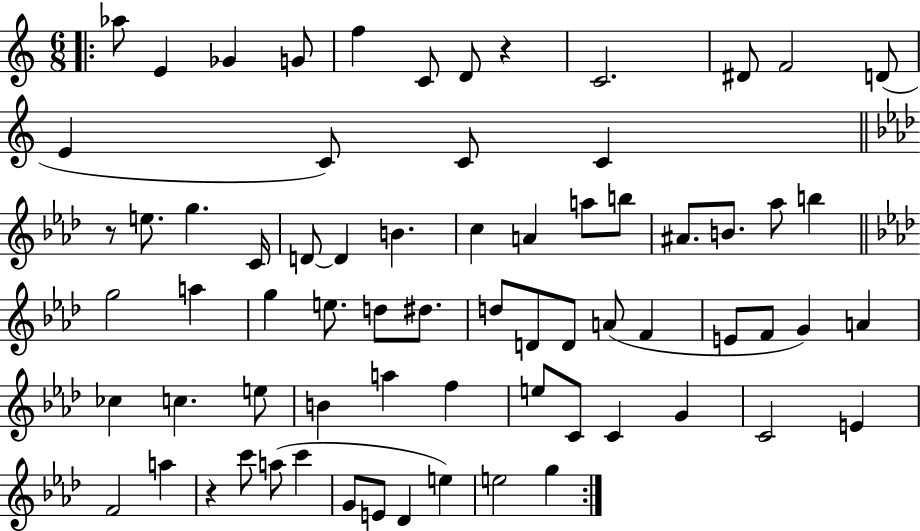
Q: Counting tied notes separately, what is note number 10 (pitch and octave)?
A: F4